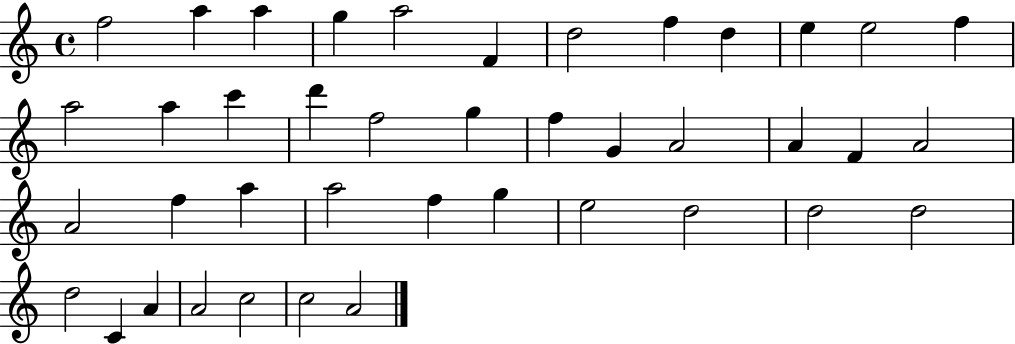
X:1
T:
M:C
L:1/8
K:C
f4 a2 a2 | g2 a4 F2 | d4 f2 d2 | e2 e4 f2 |
a4 a2 c'2 | d'2 f4 g2 | f2 G2 A4 | A2 F2 A4 |
A4 f2 a2 | a4 f2 g2 | e4 d4 | d4 d4 |
d4 C2 A2 | A4 c4 | c4 A4 |]